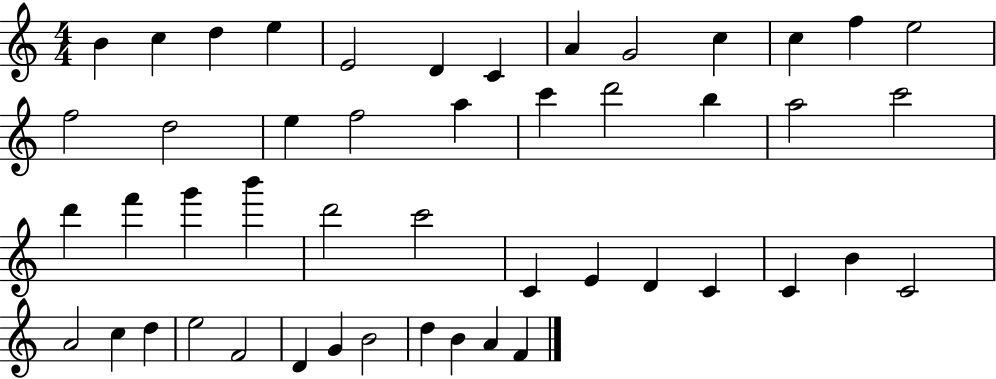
{
  \clef treble
  \numericTimeSignature
  \time 4/4
  \key c \major
  b'4 c''4 d''4 e''4 | e'2 d'4 c'4 | a'4 g'2 c''4 | c''4 f''4 e''2 | \break f''2 d''2 | e''4 f''2 a''4 | c'''4 d'''2 b''4 | a''2 c'''2 | \break d'''4 f'''4 g'''4 b'''4 | d'''2 c'''2 | c'4 e'4 d'4 c'4 | c'4 b'4 c'2 | \break a'2 c''4 d''4 | e''2 f'2 | d'4 g'4 b'2 | d''4 b'4 a'4 f'4 | \break \bar "|."
}